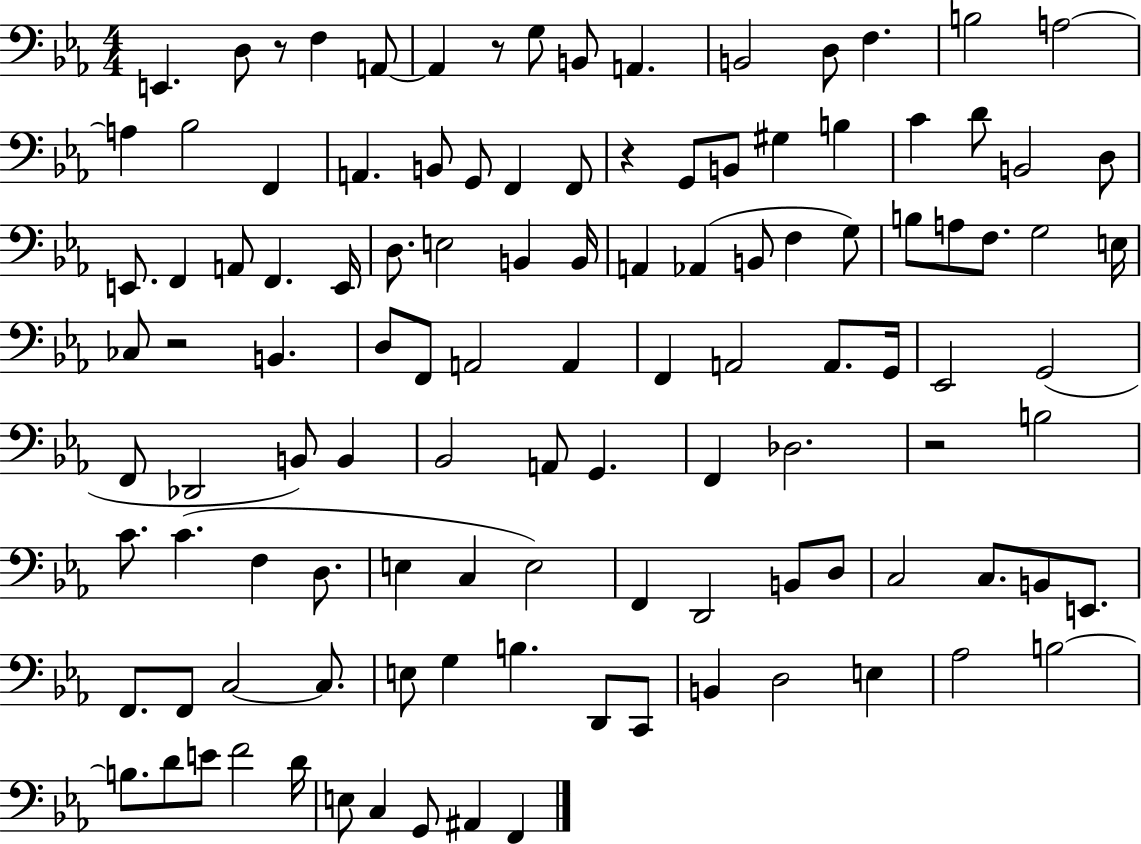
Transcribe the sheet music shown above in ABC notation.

X:1
T:
M:4/4
L:1/8
K:Eb clef=bass
=E,,3 D, z F,2 =A,,- | =A,,2 z G, =B,, =A,,3 | =B,,4 D, F,3 | =B,4 =A,4- |
=A,2 B,4 F,,2 | =A,,3 =B,, G,, F,,2 F,, | z2 G,, =B,, ^G,2 =B,2 | C2 D =B,,4 D, |
=E,,3/2 F,,2 =A,, F,,3 =E,,/2 | D,3/2 =E,4 =B,,2 =B,,/2 | =A,,2 (_A,,2 =B,, F,2 G,) | =B, =A, F,3/2 G,4 =E,/2 |
_C, z4 =B,,3 | D, F,, =A,,4 =A,,2 | F,,2 =A,,4 =A,,3/2 G,,/2 | E,,4 (G,,4 |
F,, _D,,4 =B,,) =B,,2 | B,,4 =A,, G,,3 | F,,2 _D,6 | z4 =B,4 |
C3/2 (C3 F,2 D,3/2 | =E,2 C,2 =E,4) | F,,2 D,,4 =B,, D, | C,4 C,3/2 =B,, =E,,3/2 |
F,,3/2 F,, C,4- C,3/2 | =E, G,2 =B,3 D,, C,, | =B,,2 D,4 =E,2 | A,4 =B,4- |
=B,3/2 D =E F4 D/2 | =E, C,2 G,, ^A,,2 F,,2 |]